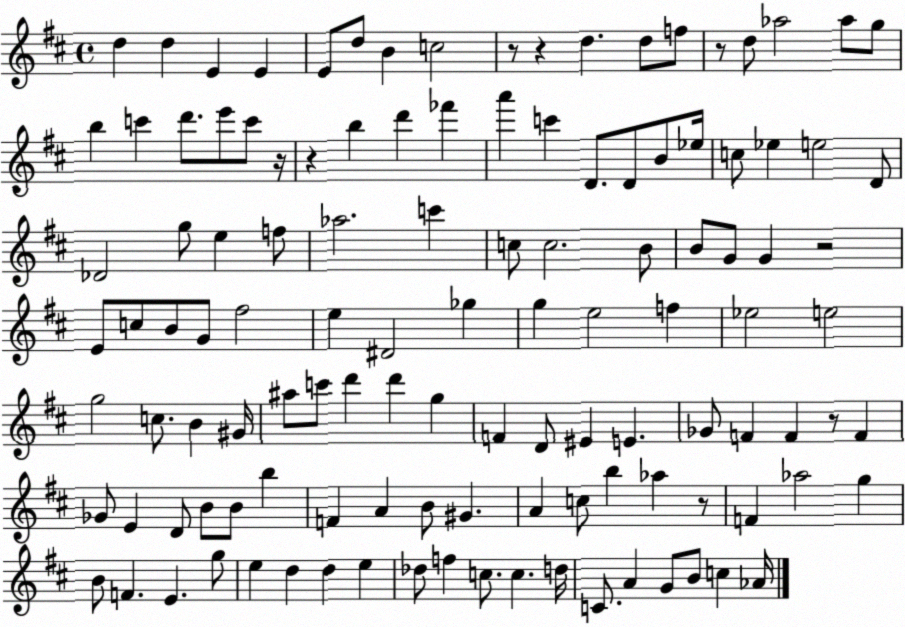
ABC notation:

X:1
T:
M:C
L:1/8
K:D
d2 d2 E2 E2 | E d B2 =c4 | z z2 d3 d =f | z d _a4 _a g |
b2 =c'2 d'3/2 e' =c' z/2 | z2 b2 d'2 _f'2 | a'2 =c'2 D3/2 D B _e/2 | =c _e2 =e4 D |
_D4 g e2 =f | _a6 =c'2 | =c =c6 B | B G G2 z4 |
E =c B G f4 | e2 ^D4 _g2 | g2 e4 =f2 | _e4 =e4 |
g4 =c3/2 B2 ^G/2 | ^a =c' d'2 d'2 g2 | =F2 D ^E2 =E3 | _G =F2 =F2 z =F2 |
_G E2 D B B b2 | =F2 A2 B ^G3 | A2 =c b2 _a2 z | =F2 _a4 g2 |
B =F3 E3 g | e2 d2 d2 e2 | _d =f2 =c3/2 =c3 =d/2 | =C3/2 A2 G B =c2 _A/2 |]